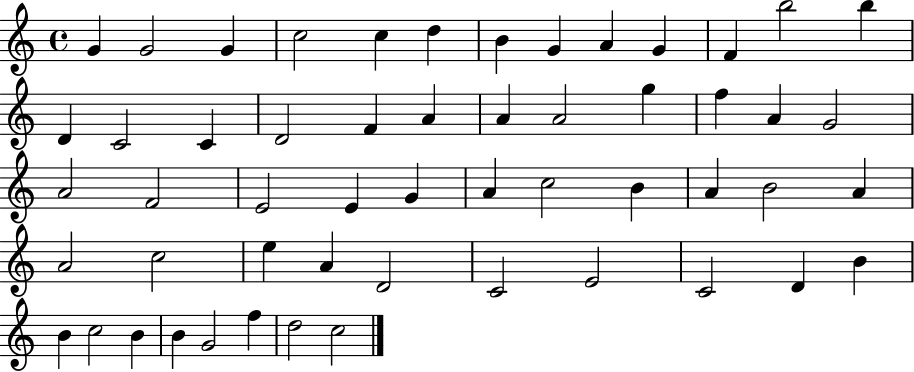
G4/q G4/h G4/q C5/h C5/q D5/q B4/q G4/q A4/q G4/q F4/q B5/h B5/q D4/q C4/h C4/q D4/h F4/q A4/q A4/q A4/h G5/q F5/q A4/q G4/h A4/h F4/h E4/h E4/q G4/q A4/q C5/h B4/q A4/q B4/h A4/q A4/h C5/h E5/q A4/q D4/h C4/h E4/h C4/h D4/q B4/q B4/q C5/h B4/q B4/q G4/h F5/q D5/h C5/h